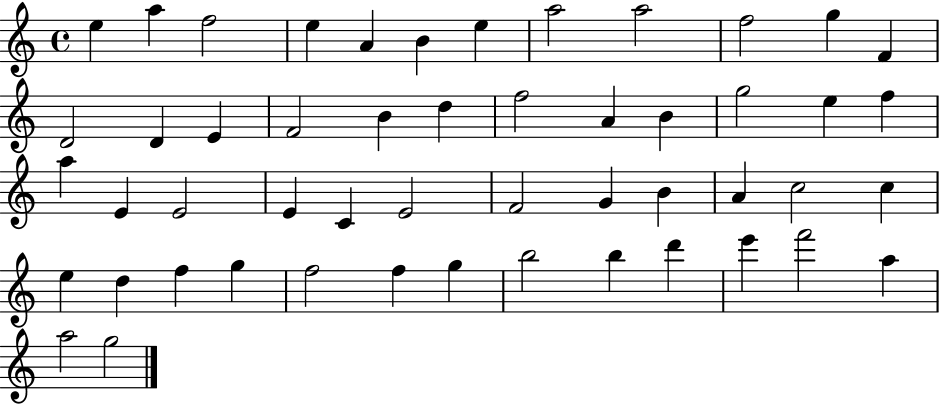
X:1
T:
M:C
L:1/8
K:C
e2 a2 f4 | e2 A2 B2 e2 | a4 a4 | f4 g2 F2 |
D4 D2 E2 | F4 B2 d2 | f4 A2 B2 | g4 e2 f2 |
a2 E2 E4 | E2 C2 E4 | F4 G2 B2 | A2 c4 c2 |
e2 d2 f2 g2 | f4 f2 g2 | b4 b2 d'2 | e'2 f'4 a2 |
a4 g4 |]